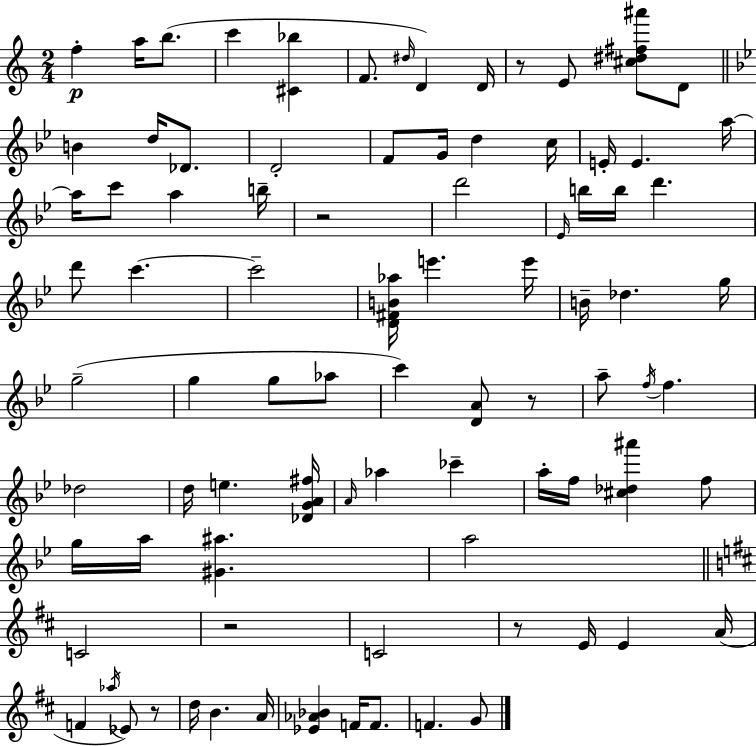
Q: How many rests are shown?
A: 6